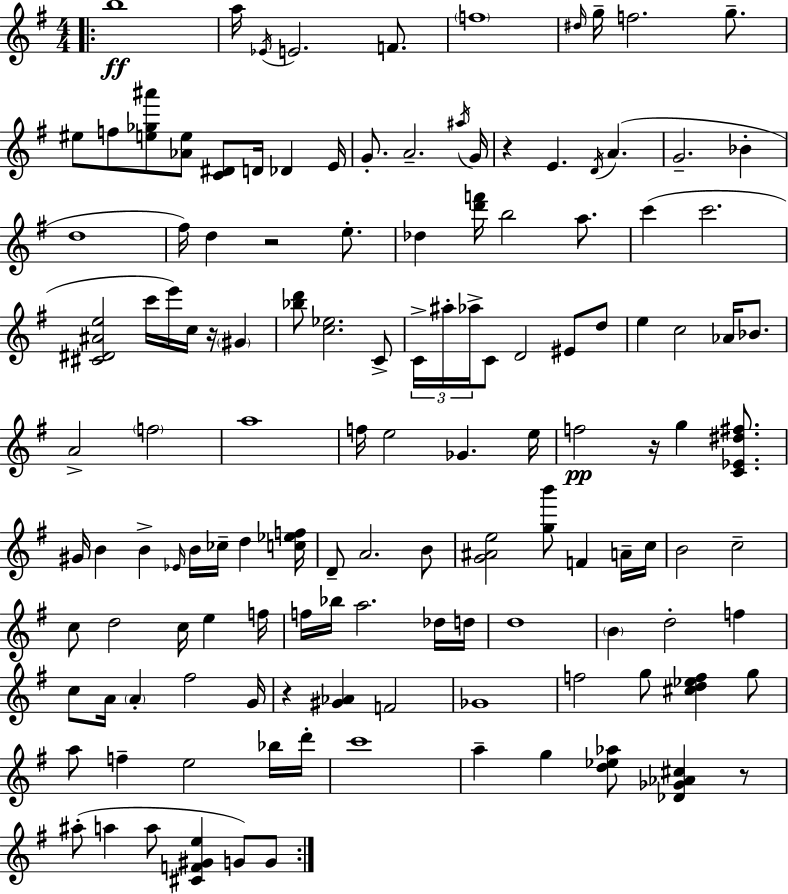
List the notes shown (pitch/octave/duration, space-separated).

B5/w A5/s {Eb4/s} E4/h. F4/e. F5/w {D#5/s} G5/s F5/h. G5/e. E#5/e F5/e [E5,Gb5,A#6]/e [Ab4,E5]/e [C4,D#4]/e D4/s Db4/q E4/s G4/e. A4/h. {A#5/s} G4/s R/q E4/q. {D4/s} A4/q. G4/h. Bb4/q D5/w F#5/s D5/q R/h E5/e. Db5/q [D6,F6]/s B5/h A5/e. C6/q C6/h. [C#4,D#4,A#4,E5]/h C6/s E6/s C5/s R/s G#4/q [Bb5,D6]/e [C5,Eb5]/h. C4/e 3(C4/s A#5/s Ab5/s) C4/e D4/h E#4/e D5/e E5/q C5/h Ab4/s Bb4/e. A4/h F5/h A5/w F5/s E5/h Gb4/q. E5/s F5/h R/s G5/q [C4,Eb4,D#5,F#5]/e. G#4/s B4/q B4/q {Eb4/s} B4/s Cb5/s D5/q [C5,Eb5,F5]/s D4/e A4/h. B4/e [G4,A#4,E5]/h [G5,B6]/e F4/q A4/s C5/s B4/h C5/h C5/e D5/h C5/s E5/q F5/s F5/s Bb5/s A5/h. Db5/s D5/s D5/w B4/q D5/h F5/q C5/e A4/s A4/q F#5/h G4/s R/q [G#4,Ab4]/q F4/h Gb4/w F5/h G5/e [C#5,D5,Eb5,F5]/q G5/e A5/e F5/q E5/h Bb5/s D6/s C6/w A5/q G5/q [D5,Eb5,Ab5]/e [Db4,Gb4,Ab4,C#5]/q R/e A#5/e A5/q A5/e [C#4,F4,G#4,E5]/q G4/e G4/e